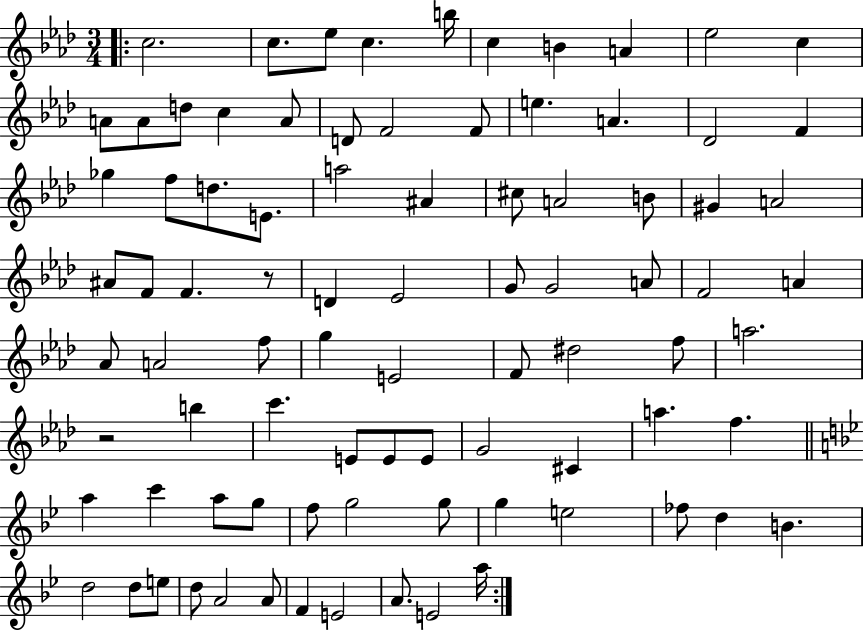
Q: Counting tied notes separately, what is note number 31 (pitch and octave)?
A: B4